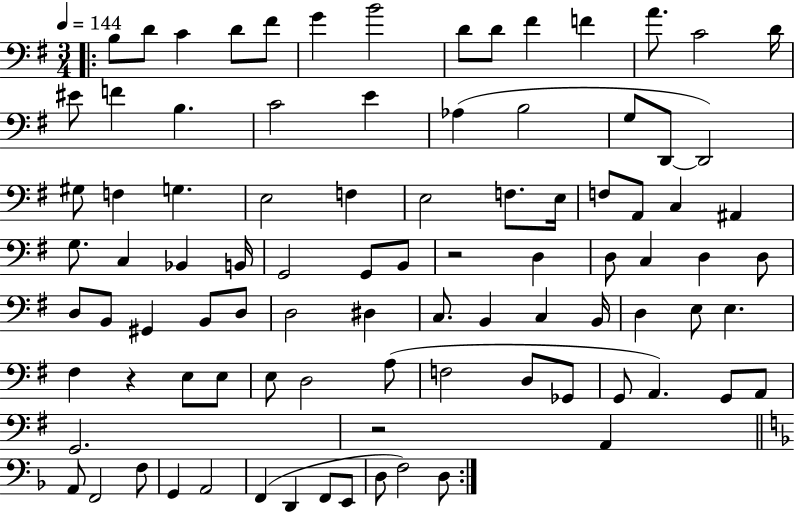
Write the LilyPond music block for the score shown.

{
  \clef bass
  \numericTimeSignature
  \time 3/4
  \key g \major
  \tempo 4 = 144
  \repeat volta 2 { \bar ".|:" b8 d'8 c'4 d'8 fis'8 | g'4 b'2 | d'8 d'8 fis'4 f'4 | a'8. c'2 d'16 | \break eis'8 f'4 b4. | c'2 e'4 | aes4( b2 | g8 d,8~ d,2) | \break gis8 f4 g4. | e2 f4 | e2 f8. e16 | f8 a,8 c4 ais,4 | \break g8. c4 bes,4 b,16 | g,2 g,8 b,8 | r2 d4 | d8 c4 d4 d8 | \break d8 b,8 gis,4 b,8 d8 | d2 dis4 | c8. b,4 c4 b,16 | d4 e8 e4. | \break fis4 r4 e8 e8 | e8 d2 a8( | f2 d8 ges,8 | g,8 a,4.) g,8 a,8 | \break g,2. | r2 a,4 | \bar "||" \break \key f \major a,8 f,2 f8 | g,4 a,2 | f,4( d,4 f,8 e,8 | d8 f2) d8 | \break }
}